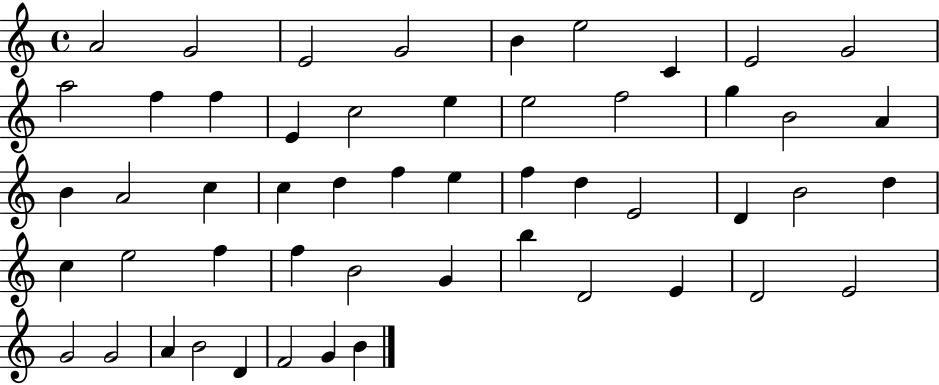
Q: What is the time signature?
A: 4/4